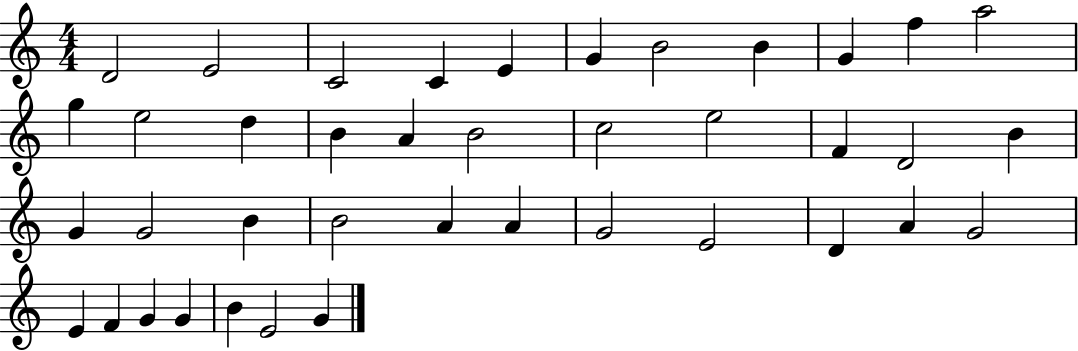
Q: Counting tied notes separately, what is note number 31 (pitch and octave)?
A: D4